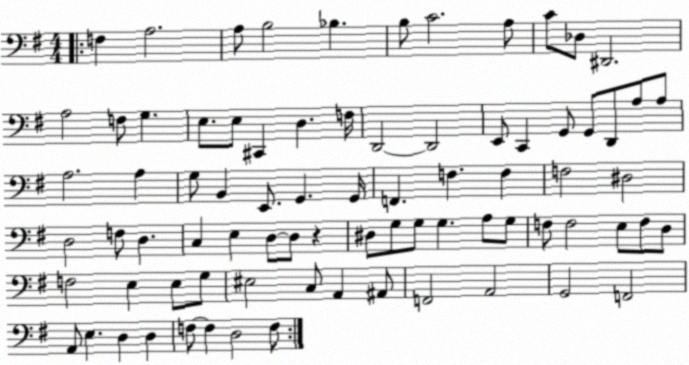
X:1
T:
M:4/4
L:1/8
K:G clef=bass
|: =F,2 A,6 | A, B,4 _B,3 | B, C6 A, | C _D, ^D,,6 |
A,4 =F, G,3 | E,3/2 E, ^C,,2 D,3 =F,/2 | D,,4- D,,4 | E,, C,,2 G,, G,, D,, A, A, |
A,6 A,2 | G, B,,2 E,,3/2 G,,3 G,,/2 | =F,,3 =F,3 =F,2 | =F,4 ^D,4 |
D,4 =F, D,3 | C,2 E,2 D,- D, z2 | ^D, G, G, G,3 A, G, | =F, =F,4 E, =F, D, |
=F,4 E,2 E, G, | ^E,4 C, A,,2 ^A,, | =F,,4 A,,4 | G,,4 =F,,4 |
A,, E,3 D,2 D,2 | =F,- =F,2 D,4 =F, :|